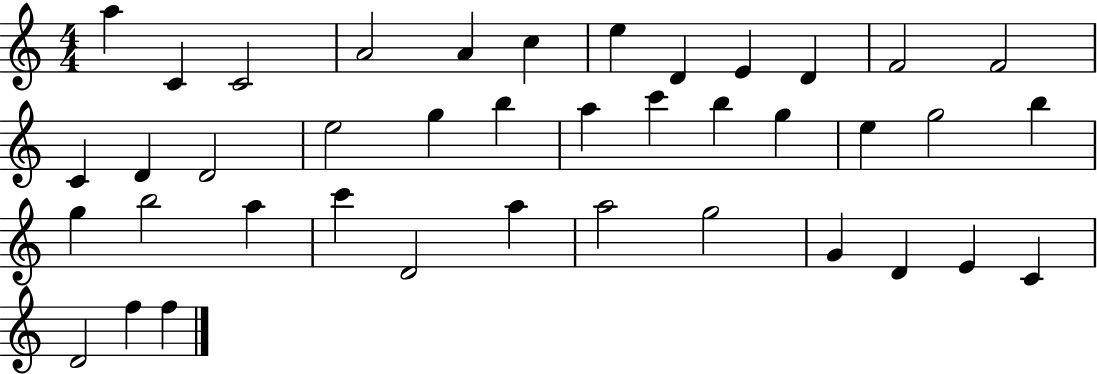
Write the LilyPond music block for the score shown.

{
  \clef treble
  \numericTimeSignature
  \time 4/4
  \key c \major
  a''4 c'4 c'2 | a'2 a'4 c''4 | e''4 d'4 e'4 d'4 | f'2 f'2 | \break c'4 d'4 d'2 | e''2 g''4 b''4 | a''4 c'''4 b''4 g''4 | e''4 g''2 b''4 | \break g''4 b''2 a''4 | c'''4 d'2 a''4 | a''2 g''2 | g'4 d'4 e'4 c'4 | \break d'2 f''4 f''4 | \bar "|."
}